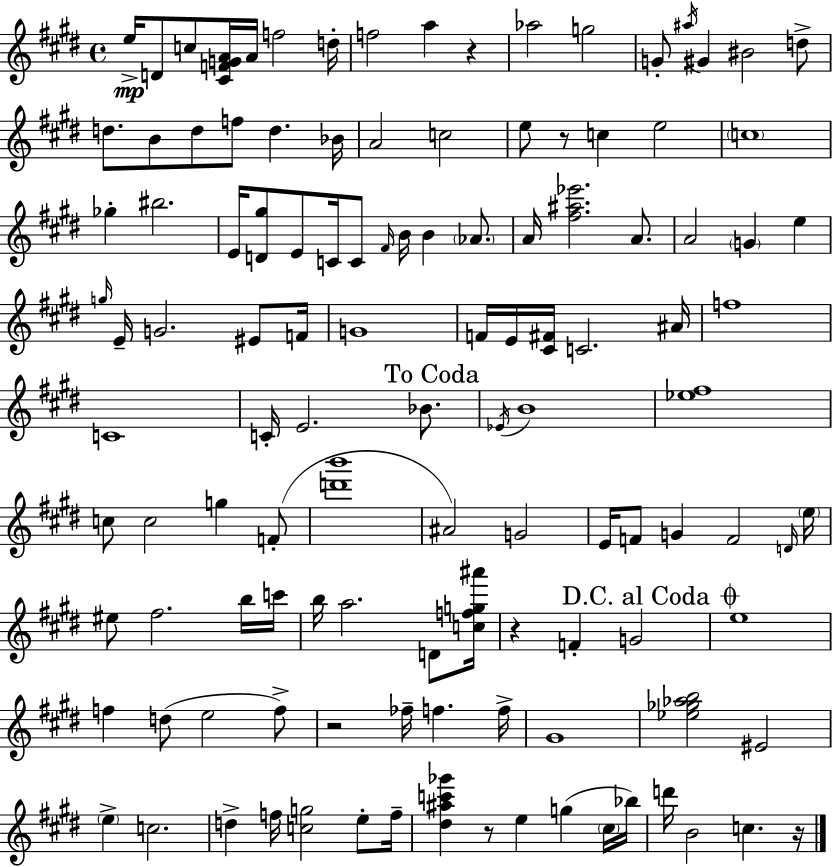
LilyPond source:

{
  \clef treble
  \time 4/4
  \defaultTimeSignature
  \key e \major
  e''16->\mp d'8 c''8 <cis' f' g' a'>16 a'16 f''2 d''16-. | f''2 a''4 r4 | aes''2 g''2 | g'8-. \acciaccatura { ais''16 } gis'4 bis'2 d''8-> | \break d''8. b'8 d''8 f''8 d''4. bes'16 | a'2 c''2 | e''8 r8 c''4 e''2 | \parenthesize c''1 | \break ges''4-. bis''2. | e'16 <d' gis''>8 e'8 c'16 c'8 \grace { fis'16 } b'16 b'4 \parenthesize aes'8. | a'16 <fis'' ais'' ees'''>2. a'8. | a'2 \parenthesize g'4 e''4 | \break \grace { g''16 } e'16-- g'2. eis'8 f'16 | g'1 | f'16 e'16 <cis' fis'>16 c'2. ais'16 | f''1 | \break c'1 | c'16-. e'2. bes'8. | \once \override Score.RehearsalMark.break-visibility = #begin-of-line-invisible \once \override Score.RehearsalMark.self-alignment-X = #RIGHT \mark "To Coda" \acciaccatura { ees'16 } b'1 | <ees'' fis''>1 | \break c''8 c''2 g''4 f'8-.( | <d''' b'''>1 | ais'2) g'2 | e'16 f'8 g'4 f'2 \grace { d'16 } \parenthesize e''16 | \break eis''8 fis''2. b''16 c'''16 | b''16 a''2. d'8 <c'' f'' g'' ais'''>16 | r4 f'4-. g'2 | \once \override Score.RehearsalMark.break-visibility = #begin-of-line-invisible \once \override Score.RehearsalMark.self-alignment-X = #RIGHT \mark "D.C. al Coda" <>^\markup { \musicglyph "scripts.coda" } e''1 | \break f''4 d''8( e''2 f''8->) | r2 fes''16-- f''4. f''16-> | gis'1 | <ees'' ges'' aes'' b''>2 eis'2 | \break \parenthesize e''4-> c''2. | d''4-> f''16 <c'' g''>2 e''8-. f''16-- | <dis'' ais'' c''' ges'''>4 r8 e''4 g''4( \parenthesize cis''16 bes''16) | d'''16 b'2 c''4. r16 | \break \bar "|."
}